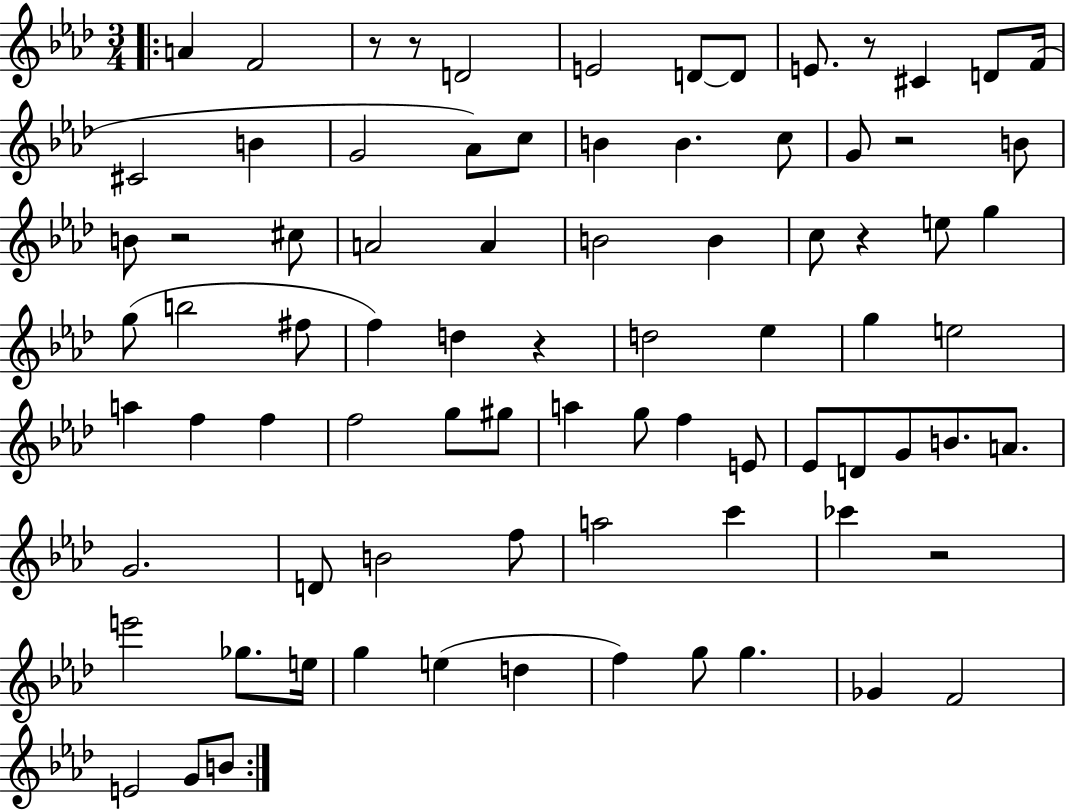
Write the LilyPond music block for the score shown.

{
  \clef treble
  \numericTimeSignature
  \time 3/4
  \key aes \major
  \repeat volta 2 { \bar ".|:" a'4 f'2 | r8 r8 d'2 | e'2 d'8~ d'8 | e'8. r8 cis'4 d'8 f'16( | \break cis'2 b'4 | g'2 aes'8) c''8 | b'4 b'4. c''8 | g'8 r2 b'8 | \break b'8 r2 cis''8 | a'2 a'4 | b'2 b'4 | c''8 r4 e''8 g''4 | \break g''8( b''2 fis''8 | f''4) d''4 r4 | d''2 ees''4 | g''4 e''2 | \break a''4 f''4 f''4 | f''2 g''8 gis''8 | a''4 g''8 f''4 e'8 | ees'8 d'8 g'8 b'8. a'8. | \break g'2. | d'8 b'2 f''8 | a''2 c'''4 | ces'''4 r2 | \break e'''2 ges''8. e''16 | g''4 e''4( d''4 | f''4) g''8 g''4. | ges'4 f'2 | \break e'2 g'8 b'8 | }
}